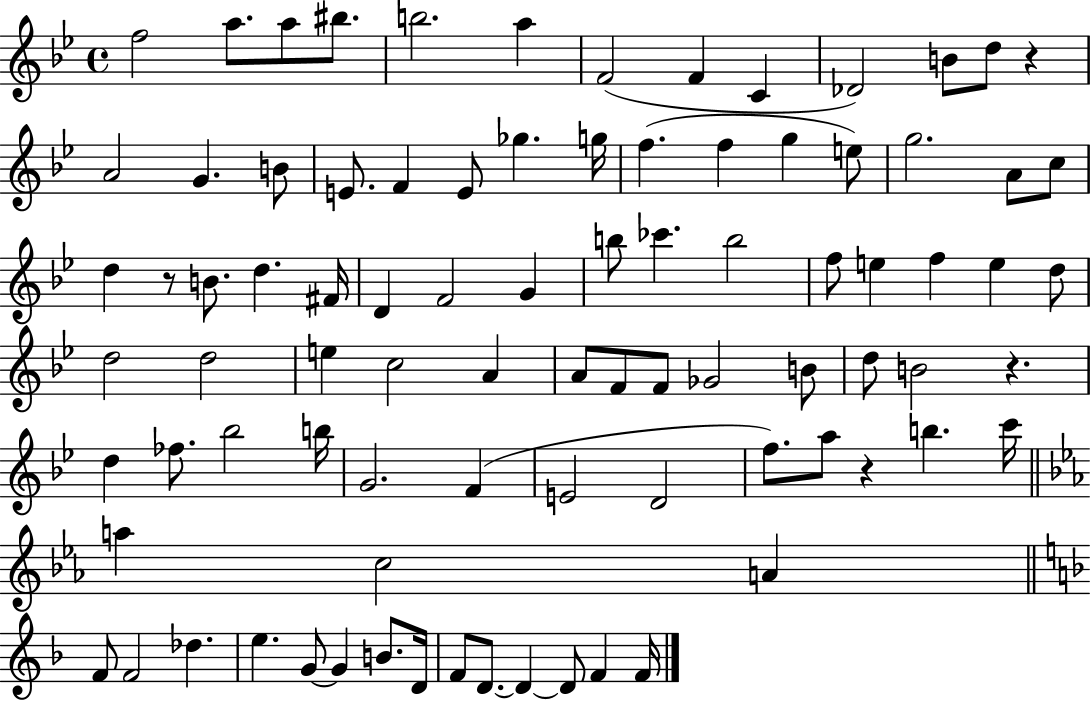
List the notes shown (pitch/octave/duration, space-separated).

F5/h A5/e. A5/e B#5/e. B5/h. A5/q F4/h F4/q C4/q Db4/h B4/e D5/e R/q A4/h G4/q. B4/e E4/e. F4/q E4/e Gb5/q. G5/s F5/q. F5/q G5/q E5/e G5/h. A4/e C5/e D5/q R/e B4/e. D5/q. F#4/s D4/q F4/h G4/q B5/e Cb6/q. B5/h F5/e E5/q F5/q E5/q D5/e D5/h D5/h E5/q C5/h A4/q A4/e F4/e F4/e Gb4/h B4/e D5/e B4/h R/q. D5/q Fb5/e. Bb5/h B5/s G4/h. F4/q E4/h D4/h F5/e. A5/e R/q B5/q. C6/s A5/q C5/h A4/q F4/e F4/h Db5/q. E5/q. G4/e G4/q B4/e. D4/s F4/e D4/e. D4/q D4/e F4/q F4/s